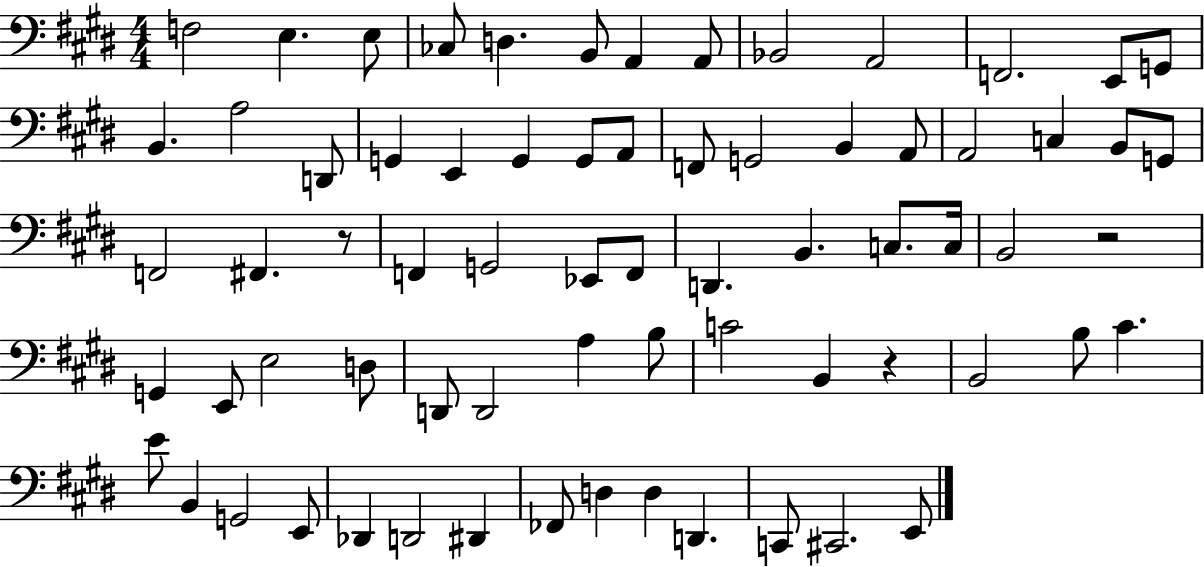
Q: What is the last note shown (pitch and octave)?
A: E2